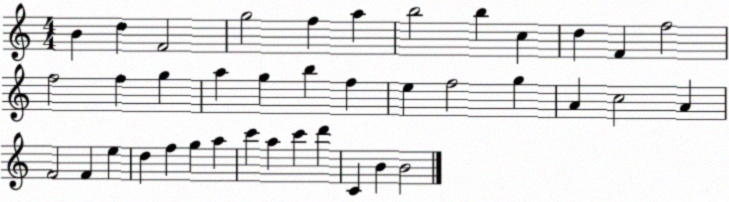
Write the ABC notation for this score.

X:1
T:
M:4/4
L:1/8
K:C
B2 d2 F4 | g4 f2 a2 | b4 b2 c2 | d2 F2 f4 |
f4 f2 g2 | a2 g2 b2 f2 | e2 f4 g2 | A2 c4 A2 |
F4 F2 e2 | d2 f2 g2 a2 | c'2 a2 c'2 d'2 | C2 B2 B4 |]